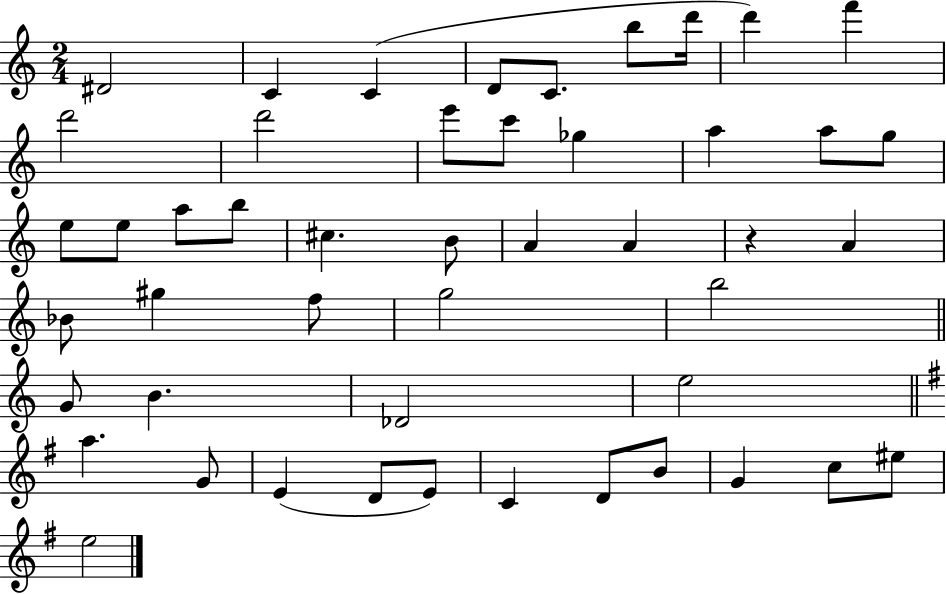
D#4/h C4/q C4/q D4/e C4/e. B5/e D6/s D6/q F6/q D6/h D6/h E6/e C6/e Gb5/q A5/q A5/e G5/e E5/e E5/e A5/e B5/e C#5/q. B4/e A4/q A4/q R/q A4/q Bb4/e G#5/q F5/e G5/h B5/h G4/e B4/q. Db4/h E5/h A5/q. G4/e E4/q D4/e E4/e C4/q D4/e B4/e G4/q C5/e E#5/e E5/h